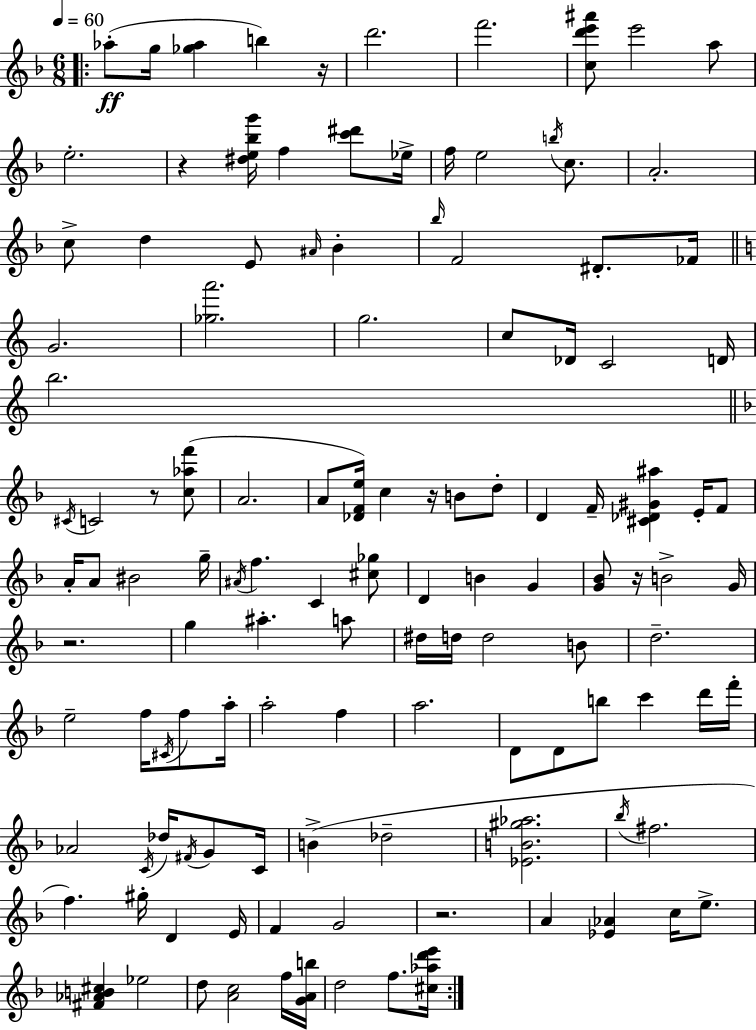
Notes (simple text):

Ab5/e G5/s [Gb5,Ab5]/q B5/q R/s D6/h. F6/h. [C5,D6,E6,A#6]/e E6/h A5/e E5/h. R/q [D#5,E5,Bb5,G6]/s F5/q [C6,D#6]/e Eb5/s F5/s E5/h {B5/s} C5/e. A4/h. C5/e D5/q E4/e {A#4/s} Bb4/q {Bb5/s} F4/h D#4/e. Fb4/s G4/h. [Gb5,A6]/h. G5/h. C5/e Db4/s C4/h D4/s B5/h. {C#4/s} C4/h R/e [C5,Ab5,F6]/e A4/h. A4/e [Db4,F4,E5]/s C5/q R/s B4/e D5/e D4/q F4/s [C#4,Db4,G#4,A#5]/q E4/s F4/e A4/s A4/e B#4/h G5/s {A#4/s} F5/q. C4/q [C#5,Gb5]/e D4/q B4/q G4/q [G4,Bb4]/e R/s B4/h G4/s R/h. G5/q A#5/q. A5/e D#5/s D5/s D5/h B4/e D5/h. E5/h F5/s {C#4/s} F5/e A5/s A5/h F5/q A5/h. D4/e D4/e B5/e C6/q D6/s F6/s Ab4/h {C4/s} Db5/s {F#4/s} G4/e C4/s B4/q Db5/h [Eb4,B4,G#5,Ab5]/h. {Bb5/s} F#5/h. F5/q. G#5/s D4/q E4/s F4/q G4/h R/h. A4/q [Eb4,Ab4]/q C5/s E5/e. [F#4,Ab4,B4,C#5]/q Eb5/h D5/e [A4,C5]/h F5/s [G4,A4,B5]/s D5/h F5/e. [C#5,Ab5,D6,E6]/s